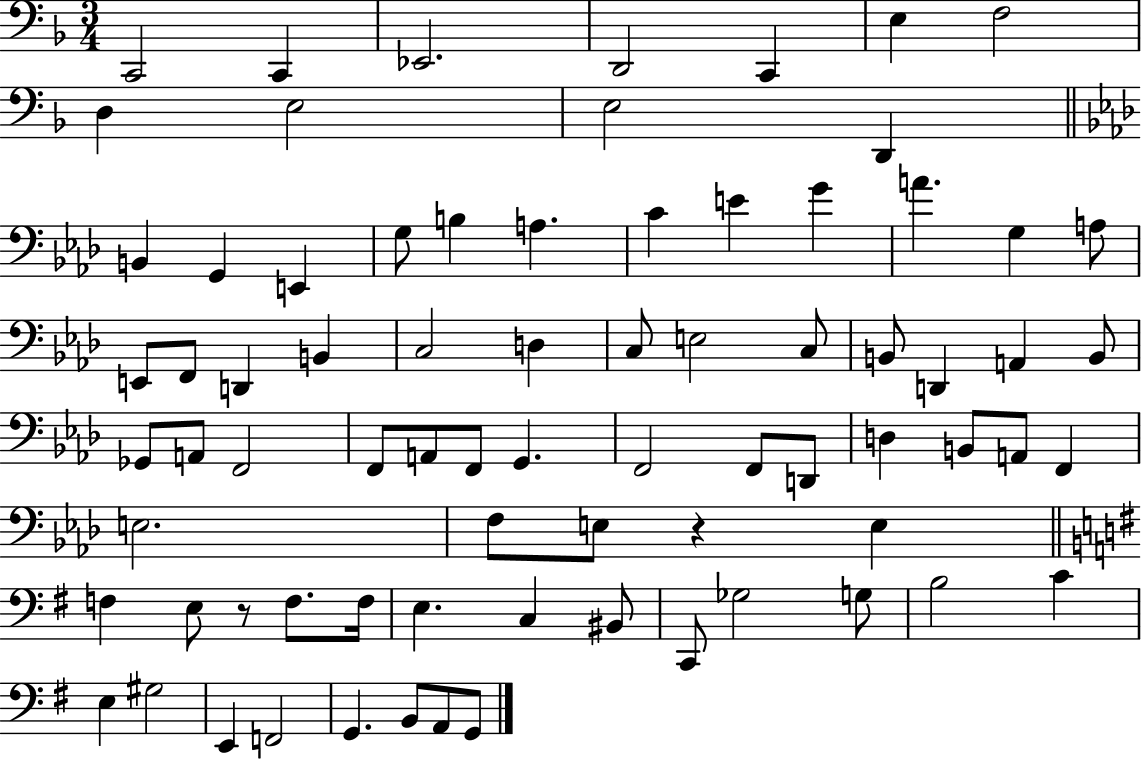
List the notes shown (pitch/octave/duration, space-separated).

C2/h C2/q Eb2/h. D2/h C2/q E3/q F3/h D3/q E3/h E3/h D2/q B2/q G2/q E2/q G3/e B3/q A3/q. C4/q E4/q G4/q A4/q. G3/q A3/e E2/e F2/e D2/q B2/q C3/h D3/q C3/e E3/h C3/e B2/e D2/q A2/q B2/e Gb2/e A2/e F2/h F2/e A2/e F2/e G2/q. F2/h F2/e D2/e D3/q B2/e A2/e F2/q E3/h. F3/e E3/e R/q E3/q F3/q E3/e R/e F3/e. F3/s E3/q. C3/q B#2/e C2/e Gb3/h G3/e B3/h C4/q E3/q G#3/h E2/q F2/h G2/q. B2/e A2/e G2/e